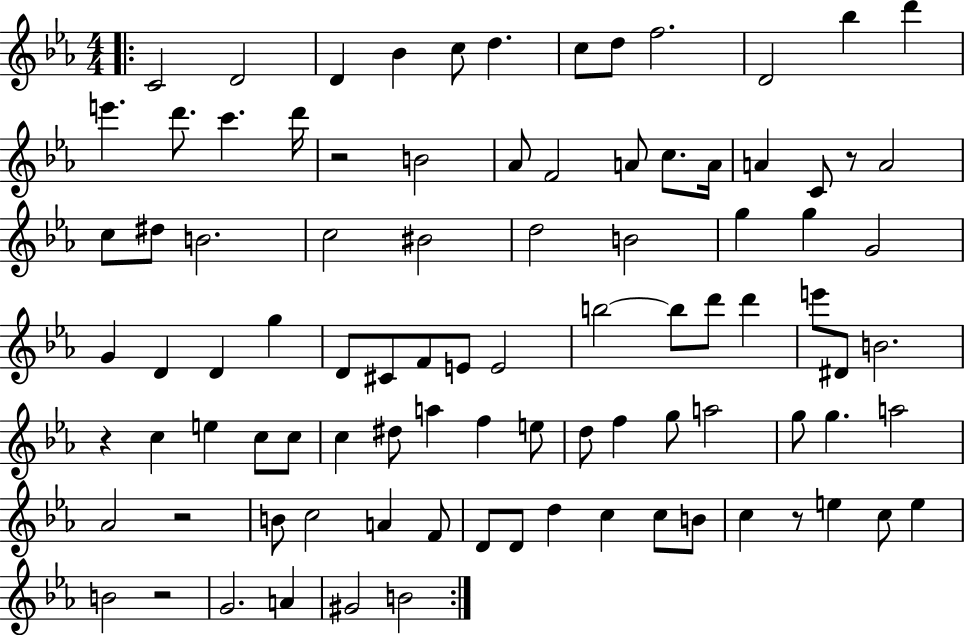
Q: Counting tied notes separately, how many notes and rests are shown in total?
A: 93